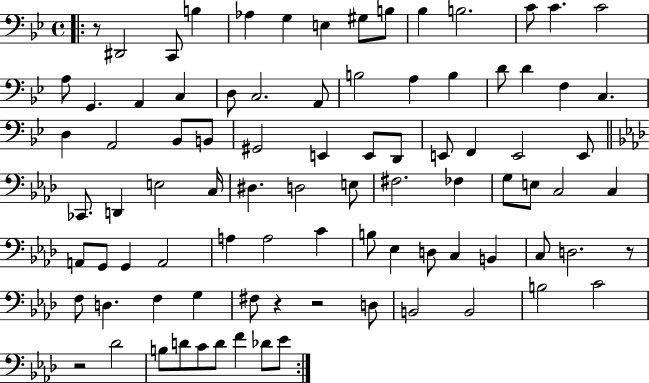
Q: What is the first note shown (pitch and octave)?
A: D#2